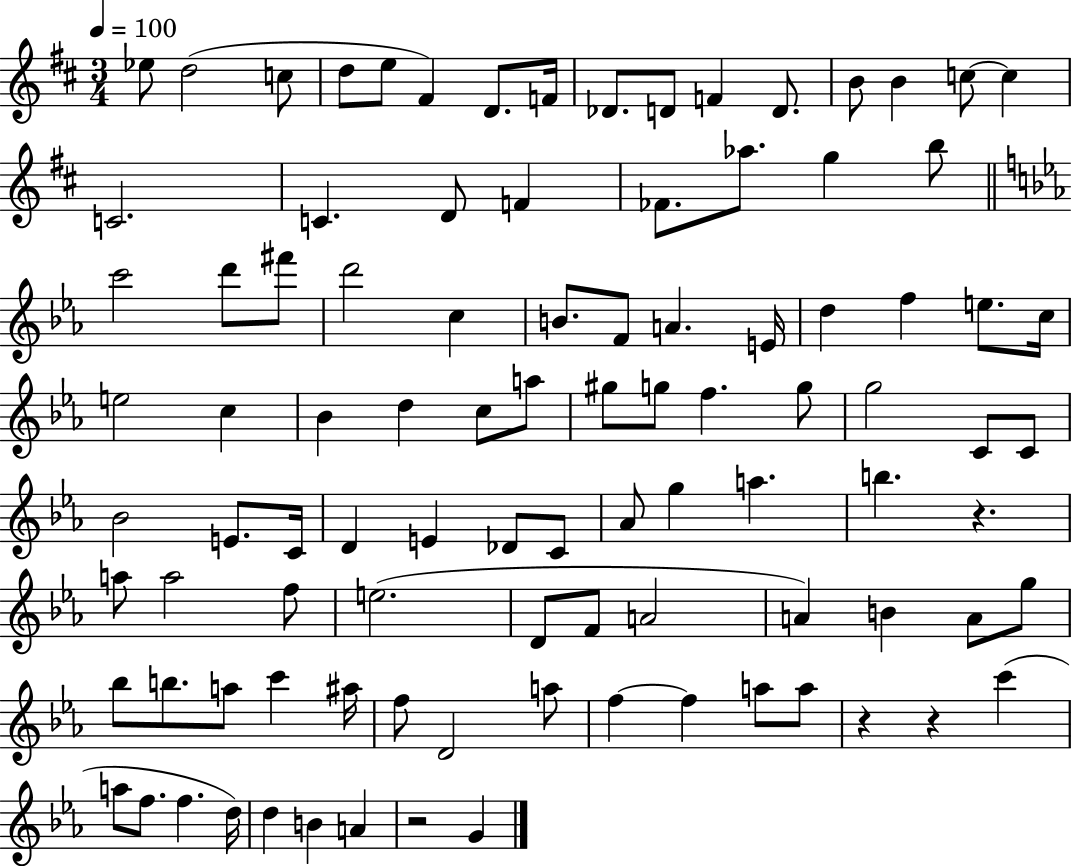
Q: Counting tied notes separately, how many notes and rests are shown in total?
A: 97